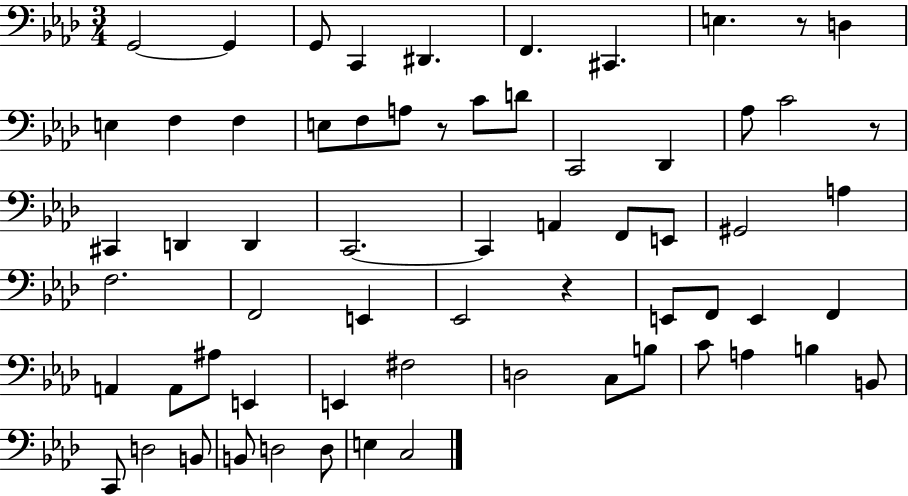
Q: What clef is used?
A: bass